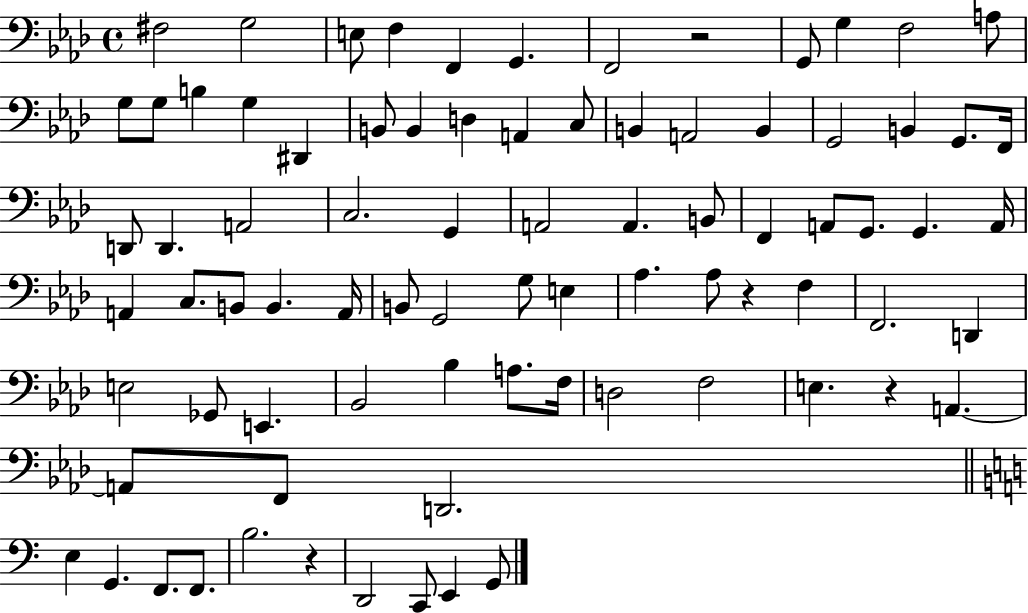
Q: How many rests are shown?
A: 4